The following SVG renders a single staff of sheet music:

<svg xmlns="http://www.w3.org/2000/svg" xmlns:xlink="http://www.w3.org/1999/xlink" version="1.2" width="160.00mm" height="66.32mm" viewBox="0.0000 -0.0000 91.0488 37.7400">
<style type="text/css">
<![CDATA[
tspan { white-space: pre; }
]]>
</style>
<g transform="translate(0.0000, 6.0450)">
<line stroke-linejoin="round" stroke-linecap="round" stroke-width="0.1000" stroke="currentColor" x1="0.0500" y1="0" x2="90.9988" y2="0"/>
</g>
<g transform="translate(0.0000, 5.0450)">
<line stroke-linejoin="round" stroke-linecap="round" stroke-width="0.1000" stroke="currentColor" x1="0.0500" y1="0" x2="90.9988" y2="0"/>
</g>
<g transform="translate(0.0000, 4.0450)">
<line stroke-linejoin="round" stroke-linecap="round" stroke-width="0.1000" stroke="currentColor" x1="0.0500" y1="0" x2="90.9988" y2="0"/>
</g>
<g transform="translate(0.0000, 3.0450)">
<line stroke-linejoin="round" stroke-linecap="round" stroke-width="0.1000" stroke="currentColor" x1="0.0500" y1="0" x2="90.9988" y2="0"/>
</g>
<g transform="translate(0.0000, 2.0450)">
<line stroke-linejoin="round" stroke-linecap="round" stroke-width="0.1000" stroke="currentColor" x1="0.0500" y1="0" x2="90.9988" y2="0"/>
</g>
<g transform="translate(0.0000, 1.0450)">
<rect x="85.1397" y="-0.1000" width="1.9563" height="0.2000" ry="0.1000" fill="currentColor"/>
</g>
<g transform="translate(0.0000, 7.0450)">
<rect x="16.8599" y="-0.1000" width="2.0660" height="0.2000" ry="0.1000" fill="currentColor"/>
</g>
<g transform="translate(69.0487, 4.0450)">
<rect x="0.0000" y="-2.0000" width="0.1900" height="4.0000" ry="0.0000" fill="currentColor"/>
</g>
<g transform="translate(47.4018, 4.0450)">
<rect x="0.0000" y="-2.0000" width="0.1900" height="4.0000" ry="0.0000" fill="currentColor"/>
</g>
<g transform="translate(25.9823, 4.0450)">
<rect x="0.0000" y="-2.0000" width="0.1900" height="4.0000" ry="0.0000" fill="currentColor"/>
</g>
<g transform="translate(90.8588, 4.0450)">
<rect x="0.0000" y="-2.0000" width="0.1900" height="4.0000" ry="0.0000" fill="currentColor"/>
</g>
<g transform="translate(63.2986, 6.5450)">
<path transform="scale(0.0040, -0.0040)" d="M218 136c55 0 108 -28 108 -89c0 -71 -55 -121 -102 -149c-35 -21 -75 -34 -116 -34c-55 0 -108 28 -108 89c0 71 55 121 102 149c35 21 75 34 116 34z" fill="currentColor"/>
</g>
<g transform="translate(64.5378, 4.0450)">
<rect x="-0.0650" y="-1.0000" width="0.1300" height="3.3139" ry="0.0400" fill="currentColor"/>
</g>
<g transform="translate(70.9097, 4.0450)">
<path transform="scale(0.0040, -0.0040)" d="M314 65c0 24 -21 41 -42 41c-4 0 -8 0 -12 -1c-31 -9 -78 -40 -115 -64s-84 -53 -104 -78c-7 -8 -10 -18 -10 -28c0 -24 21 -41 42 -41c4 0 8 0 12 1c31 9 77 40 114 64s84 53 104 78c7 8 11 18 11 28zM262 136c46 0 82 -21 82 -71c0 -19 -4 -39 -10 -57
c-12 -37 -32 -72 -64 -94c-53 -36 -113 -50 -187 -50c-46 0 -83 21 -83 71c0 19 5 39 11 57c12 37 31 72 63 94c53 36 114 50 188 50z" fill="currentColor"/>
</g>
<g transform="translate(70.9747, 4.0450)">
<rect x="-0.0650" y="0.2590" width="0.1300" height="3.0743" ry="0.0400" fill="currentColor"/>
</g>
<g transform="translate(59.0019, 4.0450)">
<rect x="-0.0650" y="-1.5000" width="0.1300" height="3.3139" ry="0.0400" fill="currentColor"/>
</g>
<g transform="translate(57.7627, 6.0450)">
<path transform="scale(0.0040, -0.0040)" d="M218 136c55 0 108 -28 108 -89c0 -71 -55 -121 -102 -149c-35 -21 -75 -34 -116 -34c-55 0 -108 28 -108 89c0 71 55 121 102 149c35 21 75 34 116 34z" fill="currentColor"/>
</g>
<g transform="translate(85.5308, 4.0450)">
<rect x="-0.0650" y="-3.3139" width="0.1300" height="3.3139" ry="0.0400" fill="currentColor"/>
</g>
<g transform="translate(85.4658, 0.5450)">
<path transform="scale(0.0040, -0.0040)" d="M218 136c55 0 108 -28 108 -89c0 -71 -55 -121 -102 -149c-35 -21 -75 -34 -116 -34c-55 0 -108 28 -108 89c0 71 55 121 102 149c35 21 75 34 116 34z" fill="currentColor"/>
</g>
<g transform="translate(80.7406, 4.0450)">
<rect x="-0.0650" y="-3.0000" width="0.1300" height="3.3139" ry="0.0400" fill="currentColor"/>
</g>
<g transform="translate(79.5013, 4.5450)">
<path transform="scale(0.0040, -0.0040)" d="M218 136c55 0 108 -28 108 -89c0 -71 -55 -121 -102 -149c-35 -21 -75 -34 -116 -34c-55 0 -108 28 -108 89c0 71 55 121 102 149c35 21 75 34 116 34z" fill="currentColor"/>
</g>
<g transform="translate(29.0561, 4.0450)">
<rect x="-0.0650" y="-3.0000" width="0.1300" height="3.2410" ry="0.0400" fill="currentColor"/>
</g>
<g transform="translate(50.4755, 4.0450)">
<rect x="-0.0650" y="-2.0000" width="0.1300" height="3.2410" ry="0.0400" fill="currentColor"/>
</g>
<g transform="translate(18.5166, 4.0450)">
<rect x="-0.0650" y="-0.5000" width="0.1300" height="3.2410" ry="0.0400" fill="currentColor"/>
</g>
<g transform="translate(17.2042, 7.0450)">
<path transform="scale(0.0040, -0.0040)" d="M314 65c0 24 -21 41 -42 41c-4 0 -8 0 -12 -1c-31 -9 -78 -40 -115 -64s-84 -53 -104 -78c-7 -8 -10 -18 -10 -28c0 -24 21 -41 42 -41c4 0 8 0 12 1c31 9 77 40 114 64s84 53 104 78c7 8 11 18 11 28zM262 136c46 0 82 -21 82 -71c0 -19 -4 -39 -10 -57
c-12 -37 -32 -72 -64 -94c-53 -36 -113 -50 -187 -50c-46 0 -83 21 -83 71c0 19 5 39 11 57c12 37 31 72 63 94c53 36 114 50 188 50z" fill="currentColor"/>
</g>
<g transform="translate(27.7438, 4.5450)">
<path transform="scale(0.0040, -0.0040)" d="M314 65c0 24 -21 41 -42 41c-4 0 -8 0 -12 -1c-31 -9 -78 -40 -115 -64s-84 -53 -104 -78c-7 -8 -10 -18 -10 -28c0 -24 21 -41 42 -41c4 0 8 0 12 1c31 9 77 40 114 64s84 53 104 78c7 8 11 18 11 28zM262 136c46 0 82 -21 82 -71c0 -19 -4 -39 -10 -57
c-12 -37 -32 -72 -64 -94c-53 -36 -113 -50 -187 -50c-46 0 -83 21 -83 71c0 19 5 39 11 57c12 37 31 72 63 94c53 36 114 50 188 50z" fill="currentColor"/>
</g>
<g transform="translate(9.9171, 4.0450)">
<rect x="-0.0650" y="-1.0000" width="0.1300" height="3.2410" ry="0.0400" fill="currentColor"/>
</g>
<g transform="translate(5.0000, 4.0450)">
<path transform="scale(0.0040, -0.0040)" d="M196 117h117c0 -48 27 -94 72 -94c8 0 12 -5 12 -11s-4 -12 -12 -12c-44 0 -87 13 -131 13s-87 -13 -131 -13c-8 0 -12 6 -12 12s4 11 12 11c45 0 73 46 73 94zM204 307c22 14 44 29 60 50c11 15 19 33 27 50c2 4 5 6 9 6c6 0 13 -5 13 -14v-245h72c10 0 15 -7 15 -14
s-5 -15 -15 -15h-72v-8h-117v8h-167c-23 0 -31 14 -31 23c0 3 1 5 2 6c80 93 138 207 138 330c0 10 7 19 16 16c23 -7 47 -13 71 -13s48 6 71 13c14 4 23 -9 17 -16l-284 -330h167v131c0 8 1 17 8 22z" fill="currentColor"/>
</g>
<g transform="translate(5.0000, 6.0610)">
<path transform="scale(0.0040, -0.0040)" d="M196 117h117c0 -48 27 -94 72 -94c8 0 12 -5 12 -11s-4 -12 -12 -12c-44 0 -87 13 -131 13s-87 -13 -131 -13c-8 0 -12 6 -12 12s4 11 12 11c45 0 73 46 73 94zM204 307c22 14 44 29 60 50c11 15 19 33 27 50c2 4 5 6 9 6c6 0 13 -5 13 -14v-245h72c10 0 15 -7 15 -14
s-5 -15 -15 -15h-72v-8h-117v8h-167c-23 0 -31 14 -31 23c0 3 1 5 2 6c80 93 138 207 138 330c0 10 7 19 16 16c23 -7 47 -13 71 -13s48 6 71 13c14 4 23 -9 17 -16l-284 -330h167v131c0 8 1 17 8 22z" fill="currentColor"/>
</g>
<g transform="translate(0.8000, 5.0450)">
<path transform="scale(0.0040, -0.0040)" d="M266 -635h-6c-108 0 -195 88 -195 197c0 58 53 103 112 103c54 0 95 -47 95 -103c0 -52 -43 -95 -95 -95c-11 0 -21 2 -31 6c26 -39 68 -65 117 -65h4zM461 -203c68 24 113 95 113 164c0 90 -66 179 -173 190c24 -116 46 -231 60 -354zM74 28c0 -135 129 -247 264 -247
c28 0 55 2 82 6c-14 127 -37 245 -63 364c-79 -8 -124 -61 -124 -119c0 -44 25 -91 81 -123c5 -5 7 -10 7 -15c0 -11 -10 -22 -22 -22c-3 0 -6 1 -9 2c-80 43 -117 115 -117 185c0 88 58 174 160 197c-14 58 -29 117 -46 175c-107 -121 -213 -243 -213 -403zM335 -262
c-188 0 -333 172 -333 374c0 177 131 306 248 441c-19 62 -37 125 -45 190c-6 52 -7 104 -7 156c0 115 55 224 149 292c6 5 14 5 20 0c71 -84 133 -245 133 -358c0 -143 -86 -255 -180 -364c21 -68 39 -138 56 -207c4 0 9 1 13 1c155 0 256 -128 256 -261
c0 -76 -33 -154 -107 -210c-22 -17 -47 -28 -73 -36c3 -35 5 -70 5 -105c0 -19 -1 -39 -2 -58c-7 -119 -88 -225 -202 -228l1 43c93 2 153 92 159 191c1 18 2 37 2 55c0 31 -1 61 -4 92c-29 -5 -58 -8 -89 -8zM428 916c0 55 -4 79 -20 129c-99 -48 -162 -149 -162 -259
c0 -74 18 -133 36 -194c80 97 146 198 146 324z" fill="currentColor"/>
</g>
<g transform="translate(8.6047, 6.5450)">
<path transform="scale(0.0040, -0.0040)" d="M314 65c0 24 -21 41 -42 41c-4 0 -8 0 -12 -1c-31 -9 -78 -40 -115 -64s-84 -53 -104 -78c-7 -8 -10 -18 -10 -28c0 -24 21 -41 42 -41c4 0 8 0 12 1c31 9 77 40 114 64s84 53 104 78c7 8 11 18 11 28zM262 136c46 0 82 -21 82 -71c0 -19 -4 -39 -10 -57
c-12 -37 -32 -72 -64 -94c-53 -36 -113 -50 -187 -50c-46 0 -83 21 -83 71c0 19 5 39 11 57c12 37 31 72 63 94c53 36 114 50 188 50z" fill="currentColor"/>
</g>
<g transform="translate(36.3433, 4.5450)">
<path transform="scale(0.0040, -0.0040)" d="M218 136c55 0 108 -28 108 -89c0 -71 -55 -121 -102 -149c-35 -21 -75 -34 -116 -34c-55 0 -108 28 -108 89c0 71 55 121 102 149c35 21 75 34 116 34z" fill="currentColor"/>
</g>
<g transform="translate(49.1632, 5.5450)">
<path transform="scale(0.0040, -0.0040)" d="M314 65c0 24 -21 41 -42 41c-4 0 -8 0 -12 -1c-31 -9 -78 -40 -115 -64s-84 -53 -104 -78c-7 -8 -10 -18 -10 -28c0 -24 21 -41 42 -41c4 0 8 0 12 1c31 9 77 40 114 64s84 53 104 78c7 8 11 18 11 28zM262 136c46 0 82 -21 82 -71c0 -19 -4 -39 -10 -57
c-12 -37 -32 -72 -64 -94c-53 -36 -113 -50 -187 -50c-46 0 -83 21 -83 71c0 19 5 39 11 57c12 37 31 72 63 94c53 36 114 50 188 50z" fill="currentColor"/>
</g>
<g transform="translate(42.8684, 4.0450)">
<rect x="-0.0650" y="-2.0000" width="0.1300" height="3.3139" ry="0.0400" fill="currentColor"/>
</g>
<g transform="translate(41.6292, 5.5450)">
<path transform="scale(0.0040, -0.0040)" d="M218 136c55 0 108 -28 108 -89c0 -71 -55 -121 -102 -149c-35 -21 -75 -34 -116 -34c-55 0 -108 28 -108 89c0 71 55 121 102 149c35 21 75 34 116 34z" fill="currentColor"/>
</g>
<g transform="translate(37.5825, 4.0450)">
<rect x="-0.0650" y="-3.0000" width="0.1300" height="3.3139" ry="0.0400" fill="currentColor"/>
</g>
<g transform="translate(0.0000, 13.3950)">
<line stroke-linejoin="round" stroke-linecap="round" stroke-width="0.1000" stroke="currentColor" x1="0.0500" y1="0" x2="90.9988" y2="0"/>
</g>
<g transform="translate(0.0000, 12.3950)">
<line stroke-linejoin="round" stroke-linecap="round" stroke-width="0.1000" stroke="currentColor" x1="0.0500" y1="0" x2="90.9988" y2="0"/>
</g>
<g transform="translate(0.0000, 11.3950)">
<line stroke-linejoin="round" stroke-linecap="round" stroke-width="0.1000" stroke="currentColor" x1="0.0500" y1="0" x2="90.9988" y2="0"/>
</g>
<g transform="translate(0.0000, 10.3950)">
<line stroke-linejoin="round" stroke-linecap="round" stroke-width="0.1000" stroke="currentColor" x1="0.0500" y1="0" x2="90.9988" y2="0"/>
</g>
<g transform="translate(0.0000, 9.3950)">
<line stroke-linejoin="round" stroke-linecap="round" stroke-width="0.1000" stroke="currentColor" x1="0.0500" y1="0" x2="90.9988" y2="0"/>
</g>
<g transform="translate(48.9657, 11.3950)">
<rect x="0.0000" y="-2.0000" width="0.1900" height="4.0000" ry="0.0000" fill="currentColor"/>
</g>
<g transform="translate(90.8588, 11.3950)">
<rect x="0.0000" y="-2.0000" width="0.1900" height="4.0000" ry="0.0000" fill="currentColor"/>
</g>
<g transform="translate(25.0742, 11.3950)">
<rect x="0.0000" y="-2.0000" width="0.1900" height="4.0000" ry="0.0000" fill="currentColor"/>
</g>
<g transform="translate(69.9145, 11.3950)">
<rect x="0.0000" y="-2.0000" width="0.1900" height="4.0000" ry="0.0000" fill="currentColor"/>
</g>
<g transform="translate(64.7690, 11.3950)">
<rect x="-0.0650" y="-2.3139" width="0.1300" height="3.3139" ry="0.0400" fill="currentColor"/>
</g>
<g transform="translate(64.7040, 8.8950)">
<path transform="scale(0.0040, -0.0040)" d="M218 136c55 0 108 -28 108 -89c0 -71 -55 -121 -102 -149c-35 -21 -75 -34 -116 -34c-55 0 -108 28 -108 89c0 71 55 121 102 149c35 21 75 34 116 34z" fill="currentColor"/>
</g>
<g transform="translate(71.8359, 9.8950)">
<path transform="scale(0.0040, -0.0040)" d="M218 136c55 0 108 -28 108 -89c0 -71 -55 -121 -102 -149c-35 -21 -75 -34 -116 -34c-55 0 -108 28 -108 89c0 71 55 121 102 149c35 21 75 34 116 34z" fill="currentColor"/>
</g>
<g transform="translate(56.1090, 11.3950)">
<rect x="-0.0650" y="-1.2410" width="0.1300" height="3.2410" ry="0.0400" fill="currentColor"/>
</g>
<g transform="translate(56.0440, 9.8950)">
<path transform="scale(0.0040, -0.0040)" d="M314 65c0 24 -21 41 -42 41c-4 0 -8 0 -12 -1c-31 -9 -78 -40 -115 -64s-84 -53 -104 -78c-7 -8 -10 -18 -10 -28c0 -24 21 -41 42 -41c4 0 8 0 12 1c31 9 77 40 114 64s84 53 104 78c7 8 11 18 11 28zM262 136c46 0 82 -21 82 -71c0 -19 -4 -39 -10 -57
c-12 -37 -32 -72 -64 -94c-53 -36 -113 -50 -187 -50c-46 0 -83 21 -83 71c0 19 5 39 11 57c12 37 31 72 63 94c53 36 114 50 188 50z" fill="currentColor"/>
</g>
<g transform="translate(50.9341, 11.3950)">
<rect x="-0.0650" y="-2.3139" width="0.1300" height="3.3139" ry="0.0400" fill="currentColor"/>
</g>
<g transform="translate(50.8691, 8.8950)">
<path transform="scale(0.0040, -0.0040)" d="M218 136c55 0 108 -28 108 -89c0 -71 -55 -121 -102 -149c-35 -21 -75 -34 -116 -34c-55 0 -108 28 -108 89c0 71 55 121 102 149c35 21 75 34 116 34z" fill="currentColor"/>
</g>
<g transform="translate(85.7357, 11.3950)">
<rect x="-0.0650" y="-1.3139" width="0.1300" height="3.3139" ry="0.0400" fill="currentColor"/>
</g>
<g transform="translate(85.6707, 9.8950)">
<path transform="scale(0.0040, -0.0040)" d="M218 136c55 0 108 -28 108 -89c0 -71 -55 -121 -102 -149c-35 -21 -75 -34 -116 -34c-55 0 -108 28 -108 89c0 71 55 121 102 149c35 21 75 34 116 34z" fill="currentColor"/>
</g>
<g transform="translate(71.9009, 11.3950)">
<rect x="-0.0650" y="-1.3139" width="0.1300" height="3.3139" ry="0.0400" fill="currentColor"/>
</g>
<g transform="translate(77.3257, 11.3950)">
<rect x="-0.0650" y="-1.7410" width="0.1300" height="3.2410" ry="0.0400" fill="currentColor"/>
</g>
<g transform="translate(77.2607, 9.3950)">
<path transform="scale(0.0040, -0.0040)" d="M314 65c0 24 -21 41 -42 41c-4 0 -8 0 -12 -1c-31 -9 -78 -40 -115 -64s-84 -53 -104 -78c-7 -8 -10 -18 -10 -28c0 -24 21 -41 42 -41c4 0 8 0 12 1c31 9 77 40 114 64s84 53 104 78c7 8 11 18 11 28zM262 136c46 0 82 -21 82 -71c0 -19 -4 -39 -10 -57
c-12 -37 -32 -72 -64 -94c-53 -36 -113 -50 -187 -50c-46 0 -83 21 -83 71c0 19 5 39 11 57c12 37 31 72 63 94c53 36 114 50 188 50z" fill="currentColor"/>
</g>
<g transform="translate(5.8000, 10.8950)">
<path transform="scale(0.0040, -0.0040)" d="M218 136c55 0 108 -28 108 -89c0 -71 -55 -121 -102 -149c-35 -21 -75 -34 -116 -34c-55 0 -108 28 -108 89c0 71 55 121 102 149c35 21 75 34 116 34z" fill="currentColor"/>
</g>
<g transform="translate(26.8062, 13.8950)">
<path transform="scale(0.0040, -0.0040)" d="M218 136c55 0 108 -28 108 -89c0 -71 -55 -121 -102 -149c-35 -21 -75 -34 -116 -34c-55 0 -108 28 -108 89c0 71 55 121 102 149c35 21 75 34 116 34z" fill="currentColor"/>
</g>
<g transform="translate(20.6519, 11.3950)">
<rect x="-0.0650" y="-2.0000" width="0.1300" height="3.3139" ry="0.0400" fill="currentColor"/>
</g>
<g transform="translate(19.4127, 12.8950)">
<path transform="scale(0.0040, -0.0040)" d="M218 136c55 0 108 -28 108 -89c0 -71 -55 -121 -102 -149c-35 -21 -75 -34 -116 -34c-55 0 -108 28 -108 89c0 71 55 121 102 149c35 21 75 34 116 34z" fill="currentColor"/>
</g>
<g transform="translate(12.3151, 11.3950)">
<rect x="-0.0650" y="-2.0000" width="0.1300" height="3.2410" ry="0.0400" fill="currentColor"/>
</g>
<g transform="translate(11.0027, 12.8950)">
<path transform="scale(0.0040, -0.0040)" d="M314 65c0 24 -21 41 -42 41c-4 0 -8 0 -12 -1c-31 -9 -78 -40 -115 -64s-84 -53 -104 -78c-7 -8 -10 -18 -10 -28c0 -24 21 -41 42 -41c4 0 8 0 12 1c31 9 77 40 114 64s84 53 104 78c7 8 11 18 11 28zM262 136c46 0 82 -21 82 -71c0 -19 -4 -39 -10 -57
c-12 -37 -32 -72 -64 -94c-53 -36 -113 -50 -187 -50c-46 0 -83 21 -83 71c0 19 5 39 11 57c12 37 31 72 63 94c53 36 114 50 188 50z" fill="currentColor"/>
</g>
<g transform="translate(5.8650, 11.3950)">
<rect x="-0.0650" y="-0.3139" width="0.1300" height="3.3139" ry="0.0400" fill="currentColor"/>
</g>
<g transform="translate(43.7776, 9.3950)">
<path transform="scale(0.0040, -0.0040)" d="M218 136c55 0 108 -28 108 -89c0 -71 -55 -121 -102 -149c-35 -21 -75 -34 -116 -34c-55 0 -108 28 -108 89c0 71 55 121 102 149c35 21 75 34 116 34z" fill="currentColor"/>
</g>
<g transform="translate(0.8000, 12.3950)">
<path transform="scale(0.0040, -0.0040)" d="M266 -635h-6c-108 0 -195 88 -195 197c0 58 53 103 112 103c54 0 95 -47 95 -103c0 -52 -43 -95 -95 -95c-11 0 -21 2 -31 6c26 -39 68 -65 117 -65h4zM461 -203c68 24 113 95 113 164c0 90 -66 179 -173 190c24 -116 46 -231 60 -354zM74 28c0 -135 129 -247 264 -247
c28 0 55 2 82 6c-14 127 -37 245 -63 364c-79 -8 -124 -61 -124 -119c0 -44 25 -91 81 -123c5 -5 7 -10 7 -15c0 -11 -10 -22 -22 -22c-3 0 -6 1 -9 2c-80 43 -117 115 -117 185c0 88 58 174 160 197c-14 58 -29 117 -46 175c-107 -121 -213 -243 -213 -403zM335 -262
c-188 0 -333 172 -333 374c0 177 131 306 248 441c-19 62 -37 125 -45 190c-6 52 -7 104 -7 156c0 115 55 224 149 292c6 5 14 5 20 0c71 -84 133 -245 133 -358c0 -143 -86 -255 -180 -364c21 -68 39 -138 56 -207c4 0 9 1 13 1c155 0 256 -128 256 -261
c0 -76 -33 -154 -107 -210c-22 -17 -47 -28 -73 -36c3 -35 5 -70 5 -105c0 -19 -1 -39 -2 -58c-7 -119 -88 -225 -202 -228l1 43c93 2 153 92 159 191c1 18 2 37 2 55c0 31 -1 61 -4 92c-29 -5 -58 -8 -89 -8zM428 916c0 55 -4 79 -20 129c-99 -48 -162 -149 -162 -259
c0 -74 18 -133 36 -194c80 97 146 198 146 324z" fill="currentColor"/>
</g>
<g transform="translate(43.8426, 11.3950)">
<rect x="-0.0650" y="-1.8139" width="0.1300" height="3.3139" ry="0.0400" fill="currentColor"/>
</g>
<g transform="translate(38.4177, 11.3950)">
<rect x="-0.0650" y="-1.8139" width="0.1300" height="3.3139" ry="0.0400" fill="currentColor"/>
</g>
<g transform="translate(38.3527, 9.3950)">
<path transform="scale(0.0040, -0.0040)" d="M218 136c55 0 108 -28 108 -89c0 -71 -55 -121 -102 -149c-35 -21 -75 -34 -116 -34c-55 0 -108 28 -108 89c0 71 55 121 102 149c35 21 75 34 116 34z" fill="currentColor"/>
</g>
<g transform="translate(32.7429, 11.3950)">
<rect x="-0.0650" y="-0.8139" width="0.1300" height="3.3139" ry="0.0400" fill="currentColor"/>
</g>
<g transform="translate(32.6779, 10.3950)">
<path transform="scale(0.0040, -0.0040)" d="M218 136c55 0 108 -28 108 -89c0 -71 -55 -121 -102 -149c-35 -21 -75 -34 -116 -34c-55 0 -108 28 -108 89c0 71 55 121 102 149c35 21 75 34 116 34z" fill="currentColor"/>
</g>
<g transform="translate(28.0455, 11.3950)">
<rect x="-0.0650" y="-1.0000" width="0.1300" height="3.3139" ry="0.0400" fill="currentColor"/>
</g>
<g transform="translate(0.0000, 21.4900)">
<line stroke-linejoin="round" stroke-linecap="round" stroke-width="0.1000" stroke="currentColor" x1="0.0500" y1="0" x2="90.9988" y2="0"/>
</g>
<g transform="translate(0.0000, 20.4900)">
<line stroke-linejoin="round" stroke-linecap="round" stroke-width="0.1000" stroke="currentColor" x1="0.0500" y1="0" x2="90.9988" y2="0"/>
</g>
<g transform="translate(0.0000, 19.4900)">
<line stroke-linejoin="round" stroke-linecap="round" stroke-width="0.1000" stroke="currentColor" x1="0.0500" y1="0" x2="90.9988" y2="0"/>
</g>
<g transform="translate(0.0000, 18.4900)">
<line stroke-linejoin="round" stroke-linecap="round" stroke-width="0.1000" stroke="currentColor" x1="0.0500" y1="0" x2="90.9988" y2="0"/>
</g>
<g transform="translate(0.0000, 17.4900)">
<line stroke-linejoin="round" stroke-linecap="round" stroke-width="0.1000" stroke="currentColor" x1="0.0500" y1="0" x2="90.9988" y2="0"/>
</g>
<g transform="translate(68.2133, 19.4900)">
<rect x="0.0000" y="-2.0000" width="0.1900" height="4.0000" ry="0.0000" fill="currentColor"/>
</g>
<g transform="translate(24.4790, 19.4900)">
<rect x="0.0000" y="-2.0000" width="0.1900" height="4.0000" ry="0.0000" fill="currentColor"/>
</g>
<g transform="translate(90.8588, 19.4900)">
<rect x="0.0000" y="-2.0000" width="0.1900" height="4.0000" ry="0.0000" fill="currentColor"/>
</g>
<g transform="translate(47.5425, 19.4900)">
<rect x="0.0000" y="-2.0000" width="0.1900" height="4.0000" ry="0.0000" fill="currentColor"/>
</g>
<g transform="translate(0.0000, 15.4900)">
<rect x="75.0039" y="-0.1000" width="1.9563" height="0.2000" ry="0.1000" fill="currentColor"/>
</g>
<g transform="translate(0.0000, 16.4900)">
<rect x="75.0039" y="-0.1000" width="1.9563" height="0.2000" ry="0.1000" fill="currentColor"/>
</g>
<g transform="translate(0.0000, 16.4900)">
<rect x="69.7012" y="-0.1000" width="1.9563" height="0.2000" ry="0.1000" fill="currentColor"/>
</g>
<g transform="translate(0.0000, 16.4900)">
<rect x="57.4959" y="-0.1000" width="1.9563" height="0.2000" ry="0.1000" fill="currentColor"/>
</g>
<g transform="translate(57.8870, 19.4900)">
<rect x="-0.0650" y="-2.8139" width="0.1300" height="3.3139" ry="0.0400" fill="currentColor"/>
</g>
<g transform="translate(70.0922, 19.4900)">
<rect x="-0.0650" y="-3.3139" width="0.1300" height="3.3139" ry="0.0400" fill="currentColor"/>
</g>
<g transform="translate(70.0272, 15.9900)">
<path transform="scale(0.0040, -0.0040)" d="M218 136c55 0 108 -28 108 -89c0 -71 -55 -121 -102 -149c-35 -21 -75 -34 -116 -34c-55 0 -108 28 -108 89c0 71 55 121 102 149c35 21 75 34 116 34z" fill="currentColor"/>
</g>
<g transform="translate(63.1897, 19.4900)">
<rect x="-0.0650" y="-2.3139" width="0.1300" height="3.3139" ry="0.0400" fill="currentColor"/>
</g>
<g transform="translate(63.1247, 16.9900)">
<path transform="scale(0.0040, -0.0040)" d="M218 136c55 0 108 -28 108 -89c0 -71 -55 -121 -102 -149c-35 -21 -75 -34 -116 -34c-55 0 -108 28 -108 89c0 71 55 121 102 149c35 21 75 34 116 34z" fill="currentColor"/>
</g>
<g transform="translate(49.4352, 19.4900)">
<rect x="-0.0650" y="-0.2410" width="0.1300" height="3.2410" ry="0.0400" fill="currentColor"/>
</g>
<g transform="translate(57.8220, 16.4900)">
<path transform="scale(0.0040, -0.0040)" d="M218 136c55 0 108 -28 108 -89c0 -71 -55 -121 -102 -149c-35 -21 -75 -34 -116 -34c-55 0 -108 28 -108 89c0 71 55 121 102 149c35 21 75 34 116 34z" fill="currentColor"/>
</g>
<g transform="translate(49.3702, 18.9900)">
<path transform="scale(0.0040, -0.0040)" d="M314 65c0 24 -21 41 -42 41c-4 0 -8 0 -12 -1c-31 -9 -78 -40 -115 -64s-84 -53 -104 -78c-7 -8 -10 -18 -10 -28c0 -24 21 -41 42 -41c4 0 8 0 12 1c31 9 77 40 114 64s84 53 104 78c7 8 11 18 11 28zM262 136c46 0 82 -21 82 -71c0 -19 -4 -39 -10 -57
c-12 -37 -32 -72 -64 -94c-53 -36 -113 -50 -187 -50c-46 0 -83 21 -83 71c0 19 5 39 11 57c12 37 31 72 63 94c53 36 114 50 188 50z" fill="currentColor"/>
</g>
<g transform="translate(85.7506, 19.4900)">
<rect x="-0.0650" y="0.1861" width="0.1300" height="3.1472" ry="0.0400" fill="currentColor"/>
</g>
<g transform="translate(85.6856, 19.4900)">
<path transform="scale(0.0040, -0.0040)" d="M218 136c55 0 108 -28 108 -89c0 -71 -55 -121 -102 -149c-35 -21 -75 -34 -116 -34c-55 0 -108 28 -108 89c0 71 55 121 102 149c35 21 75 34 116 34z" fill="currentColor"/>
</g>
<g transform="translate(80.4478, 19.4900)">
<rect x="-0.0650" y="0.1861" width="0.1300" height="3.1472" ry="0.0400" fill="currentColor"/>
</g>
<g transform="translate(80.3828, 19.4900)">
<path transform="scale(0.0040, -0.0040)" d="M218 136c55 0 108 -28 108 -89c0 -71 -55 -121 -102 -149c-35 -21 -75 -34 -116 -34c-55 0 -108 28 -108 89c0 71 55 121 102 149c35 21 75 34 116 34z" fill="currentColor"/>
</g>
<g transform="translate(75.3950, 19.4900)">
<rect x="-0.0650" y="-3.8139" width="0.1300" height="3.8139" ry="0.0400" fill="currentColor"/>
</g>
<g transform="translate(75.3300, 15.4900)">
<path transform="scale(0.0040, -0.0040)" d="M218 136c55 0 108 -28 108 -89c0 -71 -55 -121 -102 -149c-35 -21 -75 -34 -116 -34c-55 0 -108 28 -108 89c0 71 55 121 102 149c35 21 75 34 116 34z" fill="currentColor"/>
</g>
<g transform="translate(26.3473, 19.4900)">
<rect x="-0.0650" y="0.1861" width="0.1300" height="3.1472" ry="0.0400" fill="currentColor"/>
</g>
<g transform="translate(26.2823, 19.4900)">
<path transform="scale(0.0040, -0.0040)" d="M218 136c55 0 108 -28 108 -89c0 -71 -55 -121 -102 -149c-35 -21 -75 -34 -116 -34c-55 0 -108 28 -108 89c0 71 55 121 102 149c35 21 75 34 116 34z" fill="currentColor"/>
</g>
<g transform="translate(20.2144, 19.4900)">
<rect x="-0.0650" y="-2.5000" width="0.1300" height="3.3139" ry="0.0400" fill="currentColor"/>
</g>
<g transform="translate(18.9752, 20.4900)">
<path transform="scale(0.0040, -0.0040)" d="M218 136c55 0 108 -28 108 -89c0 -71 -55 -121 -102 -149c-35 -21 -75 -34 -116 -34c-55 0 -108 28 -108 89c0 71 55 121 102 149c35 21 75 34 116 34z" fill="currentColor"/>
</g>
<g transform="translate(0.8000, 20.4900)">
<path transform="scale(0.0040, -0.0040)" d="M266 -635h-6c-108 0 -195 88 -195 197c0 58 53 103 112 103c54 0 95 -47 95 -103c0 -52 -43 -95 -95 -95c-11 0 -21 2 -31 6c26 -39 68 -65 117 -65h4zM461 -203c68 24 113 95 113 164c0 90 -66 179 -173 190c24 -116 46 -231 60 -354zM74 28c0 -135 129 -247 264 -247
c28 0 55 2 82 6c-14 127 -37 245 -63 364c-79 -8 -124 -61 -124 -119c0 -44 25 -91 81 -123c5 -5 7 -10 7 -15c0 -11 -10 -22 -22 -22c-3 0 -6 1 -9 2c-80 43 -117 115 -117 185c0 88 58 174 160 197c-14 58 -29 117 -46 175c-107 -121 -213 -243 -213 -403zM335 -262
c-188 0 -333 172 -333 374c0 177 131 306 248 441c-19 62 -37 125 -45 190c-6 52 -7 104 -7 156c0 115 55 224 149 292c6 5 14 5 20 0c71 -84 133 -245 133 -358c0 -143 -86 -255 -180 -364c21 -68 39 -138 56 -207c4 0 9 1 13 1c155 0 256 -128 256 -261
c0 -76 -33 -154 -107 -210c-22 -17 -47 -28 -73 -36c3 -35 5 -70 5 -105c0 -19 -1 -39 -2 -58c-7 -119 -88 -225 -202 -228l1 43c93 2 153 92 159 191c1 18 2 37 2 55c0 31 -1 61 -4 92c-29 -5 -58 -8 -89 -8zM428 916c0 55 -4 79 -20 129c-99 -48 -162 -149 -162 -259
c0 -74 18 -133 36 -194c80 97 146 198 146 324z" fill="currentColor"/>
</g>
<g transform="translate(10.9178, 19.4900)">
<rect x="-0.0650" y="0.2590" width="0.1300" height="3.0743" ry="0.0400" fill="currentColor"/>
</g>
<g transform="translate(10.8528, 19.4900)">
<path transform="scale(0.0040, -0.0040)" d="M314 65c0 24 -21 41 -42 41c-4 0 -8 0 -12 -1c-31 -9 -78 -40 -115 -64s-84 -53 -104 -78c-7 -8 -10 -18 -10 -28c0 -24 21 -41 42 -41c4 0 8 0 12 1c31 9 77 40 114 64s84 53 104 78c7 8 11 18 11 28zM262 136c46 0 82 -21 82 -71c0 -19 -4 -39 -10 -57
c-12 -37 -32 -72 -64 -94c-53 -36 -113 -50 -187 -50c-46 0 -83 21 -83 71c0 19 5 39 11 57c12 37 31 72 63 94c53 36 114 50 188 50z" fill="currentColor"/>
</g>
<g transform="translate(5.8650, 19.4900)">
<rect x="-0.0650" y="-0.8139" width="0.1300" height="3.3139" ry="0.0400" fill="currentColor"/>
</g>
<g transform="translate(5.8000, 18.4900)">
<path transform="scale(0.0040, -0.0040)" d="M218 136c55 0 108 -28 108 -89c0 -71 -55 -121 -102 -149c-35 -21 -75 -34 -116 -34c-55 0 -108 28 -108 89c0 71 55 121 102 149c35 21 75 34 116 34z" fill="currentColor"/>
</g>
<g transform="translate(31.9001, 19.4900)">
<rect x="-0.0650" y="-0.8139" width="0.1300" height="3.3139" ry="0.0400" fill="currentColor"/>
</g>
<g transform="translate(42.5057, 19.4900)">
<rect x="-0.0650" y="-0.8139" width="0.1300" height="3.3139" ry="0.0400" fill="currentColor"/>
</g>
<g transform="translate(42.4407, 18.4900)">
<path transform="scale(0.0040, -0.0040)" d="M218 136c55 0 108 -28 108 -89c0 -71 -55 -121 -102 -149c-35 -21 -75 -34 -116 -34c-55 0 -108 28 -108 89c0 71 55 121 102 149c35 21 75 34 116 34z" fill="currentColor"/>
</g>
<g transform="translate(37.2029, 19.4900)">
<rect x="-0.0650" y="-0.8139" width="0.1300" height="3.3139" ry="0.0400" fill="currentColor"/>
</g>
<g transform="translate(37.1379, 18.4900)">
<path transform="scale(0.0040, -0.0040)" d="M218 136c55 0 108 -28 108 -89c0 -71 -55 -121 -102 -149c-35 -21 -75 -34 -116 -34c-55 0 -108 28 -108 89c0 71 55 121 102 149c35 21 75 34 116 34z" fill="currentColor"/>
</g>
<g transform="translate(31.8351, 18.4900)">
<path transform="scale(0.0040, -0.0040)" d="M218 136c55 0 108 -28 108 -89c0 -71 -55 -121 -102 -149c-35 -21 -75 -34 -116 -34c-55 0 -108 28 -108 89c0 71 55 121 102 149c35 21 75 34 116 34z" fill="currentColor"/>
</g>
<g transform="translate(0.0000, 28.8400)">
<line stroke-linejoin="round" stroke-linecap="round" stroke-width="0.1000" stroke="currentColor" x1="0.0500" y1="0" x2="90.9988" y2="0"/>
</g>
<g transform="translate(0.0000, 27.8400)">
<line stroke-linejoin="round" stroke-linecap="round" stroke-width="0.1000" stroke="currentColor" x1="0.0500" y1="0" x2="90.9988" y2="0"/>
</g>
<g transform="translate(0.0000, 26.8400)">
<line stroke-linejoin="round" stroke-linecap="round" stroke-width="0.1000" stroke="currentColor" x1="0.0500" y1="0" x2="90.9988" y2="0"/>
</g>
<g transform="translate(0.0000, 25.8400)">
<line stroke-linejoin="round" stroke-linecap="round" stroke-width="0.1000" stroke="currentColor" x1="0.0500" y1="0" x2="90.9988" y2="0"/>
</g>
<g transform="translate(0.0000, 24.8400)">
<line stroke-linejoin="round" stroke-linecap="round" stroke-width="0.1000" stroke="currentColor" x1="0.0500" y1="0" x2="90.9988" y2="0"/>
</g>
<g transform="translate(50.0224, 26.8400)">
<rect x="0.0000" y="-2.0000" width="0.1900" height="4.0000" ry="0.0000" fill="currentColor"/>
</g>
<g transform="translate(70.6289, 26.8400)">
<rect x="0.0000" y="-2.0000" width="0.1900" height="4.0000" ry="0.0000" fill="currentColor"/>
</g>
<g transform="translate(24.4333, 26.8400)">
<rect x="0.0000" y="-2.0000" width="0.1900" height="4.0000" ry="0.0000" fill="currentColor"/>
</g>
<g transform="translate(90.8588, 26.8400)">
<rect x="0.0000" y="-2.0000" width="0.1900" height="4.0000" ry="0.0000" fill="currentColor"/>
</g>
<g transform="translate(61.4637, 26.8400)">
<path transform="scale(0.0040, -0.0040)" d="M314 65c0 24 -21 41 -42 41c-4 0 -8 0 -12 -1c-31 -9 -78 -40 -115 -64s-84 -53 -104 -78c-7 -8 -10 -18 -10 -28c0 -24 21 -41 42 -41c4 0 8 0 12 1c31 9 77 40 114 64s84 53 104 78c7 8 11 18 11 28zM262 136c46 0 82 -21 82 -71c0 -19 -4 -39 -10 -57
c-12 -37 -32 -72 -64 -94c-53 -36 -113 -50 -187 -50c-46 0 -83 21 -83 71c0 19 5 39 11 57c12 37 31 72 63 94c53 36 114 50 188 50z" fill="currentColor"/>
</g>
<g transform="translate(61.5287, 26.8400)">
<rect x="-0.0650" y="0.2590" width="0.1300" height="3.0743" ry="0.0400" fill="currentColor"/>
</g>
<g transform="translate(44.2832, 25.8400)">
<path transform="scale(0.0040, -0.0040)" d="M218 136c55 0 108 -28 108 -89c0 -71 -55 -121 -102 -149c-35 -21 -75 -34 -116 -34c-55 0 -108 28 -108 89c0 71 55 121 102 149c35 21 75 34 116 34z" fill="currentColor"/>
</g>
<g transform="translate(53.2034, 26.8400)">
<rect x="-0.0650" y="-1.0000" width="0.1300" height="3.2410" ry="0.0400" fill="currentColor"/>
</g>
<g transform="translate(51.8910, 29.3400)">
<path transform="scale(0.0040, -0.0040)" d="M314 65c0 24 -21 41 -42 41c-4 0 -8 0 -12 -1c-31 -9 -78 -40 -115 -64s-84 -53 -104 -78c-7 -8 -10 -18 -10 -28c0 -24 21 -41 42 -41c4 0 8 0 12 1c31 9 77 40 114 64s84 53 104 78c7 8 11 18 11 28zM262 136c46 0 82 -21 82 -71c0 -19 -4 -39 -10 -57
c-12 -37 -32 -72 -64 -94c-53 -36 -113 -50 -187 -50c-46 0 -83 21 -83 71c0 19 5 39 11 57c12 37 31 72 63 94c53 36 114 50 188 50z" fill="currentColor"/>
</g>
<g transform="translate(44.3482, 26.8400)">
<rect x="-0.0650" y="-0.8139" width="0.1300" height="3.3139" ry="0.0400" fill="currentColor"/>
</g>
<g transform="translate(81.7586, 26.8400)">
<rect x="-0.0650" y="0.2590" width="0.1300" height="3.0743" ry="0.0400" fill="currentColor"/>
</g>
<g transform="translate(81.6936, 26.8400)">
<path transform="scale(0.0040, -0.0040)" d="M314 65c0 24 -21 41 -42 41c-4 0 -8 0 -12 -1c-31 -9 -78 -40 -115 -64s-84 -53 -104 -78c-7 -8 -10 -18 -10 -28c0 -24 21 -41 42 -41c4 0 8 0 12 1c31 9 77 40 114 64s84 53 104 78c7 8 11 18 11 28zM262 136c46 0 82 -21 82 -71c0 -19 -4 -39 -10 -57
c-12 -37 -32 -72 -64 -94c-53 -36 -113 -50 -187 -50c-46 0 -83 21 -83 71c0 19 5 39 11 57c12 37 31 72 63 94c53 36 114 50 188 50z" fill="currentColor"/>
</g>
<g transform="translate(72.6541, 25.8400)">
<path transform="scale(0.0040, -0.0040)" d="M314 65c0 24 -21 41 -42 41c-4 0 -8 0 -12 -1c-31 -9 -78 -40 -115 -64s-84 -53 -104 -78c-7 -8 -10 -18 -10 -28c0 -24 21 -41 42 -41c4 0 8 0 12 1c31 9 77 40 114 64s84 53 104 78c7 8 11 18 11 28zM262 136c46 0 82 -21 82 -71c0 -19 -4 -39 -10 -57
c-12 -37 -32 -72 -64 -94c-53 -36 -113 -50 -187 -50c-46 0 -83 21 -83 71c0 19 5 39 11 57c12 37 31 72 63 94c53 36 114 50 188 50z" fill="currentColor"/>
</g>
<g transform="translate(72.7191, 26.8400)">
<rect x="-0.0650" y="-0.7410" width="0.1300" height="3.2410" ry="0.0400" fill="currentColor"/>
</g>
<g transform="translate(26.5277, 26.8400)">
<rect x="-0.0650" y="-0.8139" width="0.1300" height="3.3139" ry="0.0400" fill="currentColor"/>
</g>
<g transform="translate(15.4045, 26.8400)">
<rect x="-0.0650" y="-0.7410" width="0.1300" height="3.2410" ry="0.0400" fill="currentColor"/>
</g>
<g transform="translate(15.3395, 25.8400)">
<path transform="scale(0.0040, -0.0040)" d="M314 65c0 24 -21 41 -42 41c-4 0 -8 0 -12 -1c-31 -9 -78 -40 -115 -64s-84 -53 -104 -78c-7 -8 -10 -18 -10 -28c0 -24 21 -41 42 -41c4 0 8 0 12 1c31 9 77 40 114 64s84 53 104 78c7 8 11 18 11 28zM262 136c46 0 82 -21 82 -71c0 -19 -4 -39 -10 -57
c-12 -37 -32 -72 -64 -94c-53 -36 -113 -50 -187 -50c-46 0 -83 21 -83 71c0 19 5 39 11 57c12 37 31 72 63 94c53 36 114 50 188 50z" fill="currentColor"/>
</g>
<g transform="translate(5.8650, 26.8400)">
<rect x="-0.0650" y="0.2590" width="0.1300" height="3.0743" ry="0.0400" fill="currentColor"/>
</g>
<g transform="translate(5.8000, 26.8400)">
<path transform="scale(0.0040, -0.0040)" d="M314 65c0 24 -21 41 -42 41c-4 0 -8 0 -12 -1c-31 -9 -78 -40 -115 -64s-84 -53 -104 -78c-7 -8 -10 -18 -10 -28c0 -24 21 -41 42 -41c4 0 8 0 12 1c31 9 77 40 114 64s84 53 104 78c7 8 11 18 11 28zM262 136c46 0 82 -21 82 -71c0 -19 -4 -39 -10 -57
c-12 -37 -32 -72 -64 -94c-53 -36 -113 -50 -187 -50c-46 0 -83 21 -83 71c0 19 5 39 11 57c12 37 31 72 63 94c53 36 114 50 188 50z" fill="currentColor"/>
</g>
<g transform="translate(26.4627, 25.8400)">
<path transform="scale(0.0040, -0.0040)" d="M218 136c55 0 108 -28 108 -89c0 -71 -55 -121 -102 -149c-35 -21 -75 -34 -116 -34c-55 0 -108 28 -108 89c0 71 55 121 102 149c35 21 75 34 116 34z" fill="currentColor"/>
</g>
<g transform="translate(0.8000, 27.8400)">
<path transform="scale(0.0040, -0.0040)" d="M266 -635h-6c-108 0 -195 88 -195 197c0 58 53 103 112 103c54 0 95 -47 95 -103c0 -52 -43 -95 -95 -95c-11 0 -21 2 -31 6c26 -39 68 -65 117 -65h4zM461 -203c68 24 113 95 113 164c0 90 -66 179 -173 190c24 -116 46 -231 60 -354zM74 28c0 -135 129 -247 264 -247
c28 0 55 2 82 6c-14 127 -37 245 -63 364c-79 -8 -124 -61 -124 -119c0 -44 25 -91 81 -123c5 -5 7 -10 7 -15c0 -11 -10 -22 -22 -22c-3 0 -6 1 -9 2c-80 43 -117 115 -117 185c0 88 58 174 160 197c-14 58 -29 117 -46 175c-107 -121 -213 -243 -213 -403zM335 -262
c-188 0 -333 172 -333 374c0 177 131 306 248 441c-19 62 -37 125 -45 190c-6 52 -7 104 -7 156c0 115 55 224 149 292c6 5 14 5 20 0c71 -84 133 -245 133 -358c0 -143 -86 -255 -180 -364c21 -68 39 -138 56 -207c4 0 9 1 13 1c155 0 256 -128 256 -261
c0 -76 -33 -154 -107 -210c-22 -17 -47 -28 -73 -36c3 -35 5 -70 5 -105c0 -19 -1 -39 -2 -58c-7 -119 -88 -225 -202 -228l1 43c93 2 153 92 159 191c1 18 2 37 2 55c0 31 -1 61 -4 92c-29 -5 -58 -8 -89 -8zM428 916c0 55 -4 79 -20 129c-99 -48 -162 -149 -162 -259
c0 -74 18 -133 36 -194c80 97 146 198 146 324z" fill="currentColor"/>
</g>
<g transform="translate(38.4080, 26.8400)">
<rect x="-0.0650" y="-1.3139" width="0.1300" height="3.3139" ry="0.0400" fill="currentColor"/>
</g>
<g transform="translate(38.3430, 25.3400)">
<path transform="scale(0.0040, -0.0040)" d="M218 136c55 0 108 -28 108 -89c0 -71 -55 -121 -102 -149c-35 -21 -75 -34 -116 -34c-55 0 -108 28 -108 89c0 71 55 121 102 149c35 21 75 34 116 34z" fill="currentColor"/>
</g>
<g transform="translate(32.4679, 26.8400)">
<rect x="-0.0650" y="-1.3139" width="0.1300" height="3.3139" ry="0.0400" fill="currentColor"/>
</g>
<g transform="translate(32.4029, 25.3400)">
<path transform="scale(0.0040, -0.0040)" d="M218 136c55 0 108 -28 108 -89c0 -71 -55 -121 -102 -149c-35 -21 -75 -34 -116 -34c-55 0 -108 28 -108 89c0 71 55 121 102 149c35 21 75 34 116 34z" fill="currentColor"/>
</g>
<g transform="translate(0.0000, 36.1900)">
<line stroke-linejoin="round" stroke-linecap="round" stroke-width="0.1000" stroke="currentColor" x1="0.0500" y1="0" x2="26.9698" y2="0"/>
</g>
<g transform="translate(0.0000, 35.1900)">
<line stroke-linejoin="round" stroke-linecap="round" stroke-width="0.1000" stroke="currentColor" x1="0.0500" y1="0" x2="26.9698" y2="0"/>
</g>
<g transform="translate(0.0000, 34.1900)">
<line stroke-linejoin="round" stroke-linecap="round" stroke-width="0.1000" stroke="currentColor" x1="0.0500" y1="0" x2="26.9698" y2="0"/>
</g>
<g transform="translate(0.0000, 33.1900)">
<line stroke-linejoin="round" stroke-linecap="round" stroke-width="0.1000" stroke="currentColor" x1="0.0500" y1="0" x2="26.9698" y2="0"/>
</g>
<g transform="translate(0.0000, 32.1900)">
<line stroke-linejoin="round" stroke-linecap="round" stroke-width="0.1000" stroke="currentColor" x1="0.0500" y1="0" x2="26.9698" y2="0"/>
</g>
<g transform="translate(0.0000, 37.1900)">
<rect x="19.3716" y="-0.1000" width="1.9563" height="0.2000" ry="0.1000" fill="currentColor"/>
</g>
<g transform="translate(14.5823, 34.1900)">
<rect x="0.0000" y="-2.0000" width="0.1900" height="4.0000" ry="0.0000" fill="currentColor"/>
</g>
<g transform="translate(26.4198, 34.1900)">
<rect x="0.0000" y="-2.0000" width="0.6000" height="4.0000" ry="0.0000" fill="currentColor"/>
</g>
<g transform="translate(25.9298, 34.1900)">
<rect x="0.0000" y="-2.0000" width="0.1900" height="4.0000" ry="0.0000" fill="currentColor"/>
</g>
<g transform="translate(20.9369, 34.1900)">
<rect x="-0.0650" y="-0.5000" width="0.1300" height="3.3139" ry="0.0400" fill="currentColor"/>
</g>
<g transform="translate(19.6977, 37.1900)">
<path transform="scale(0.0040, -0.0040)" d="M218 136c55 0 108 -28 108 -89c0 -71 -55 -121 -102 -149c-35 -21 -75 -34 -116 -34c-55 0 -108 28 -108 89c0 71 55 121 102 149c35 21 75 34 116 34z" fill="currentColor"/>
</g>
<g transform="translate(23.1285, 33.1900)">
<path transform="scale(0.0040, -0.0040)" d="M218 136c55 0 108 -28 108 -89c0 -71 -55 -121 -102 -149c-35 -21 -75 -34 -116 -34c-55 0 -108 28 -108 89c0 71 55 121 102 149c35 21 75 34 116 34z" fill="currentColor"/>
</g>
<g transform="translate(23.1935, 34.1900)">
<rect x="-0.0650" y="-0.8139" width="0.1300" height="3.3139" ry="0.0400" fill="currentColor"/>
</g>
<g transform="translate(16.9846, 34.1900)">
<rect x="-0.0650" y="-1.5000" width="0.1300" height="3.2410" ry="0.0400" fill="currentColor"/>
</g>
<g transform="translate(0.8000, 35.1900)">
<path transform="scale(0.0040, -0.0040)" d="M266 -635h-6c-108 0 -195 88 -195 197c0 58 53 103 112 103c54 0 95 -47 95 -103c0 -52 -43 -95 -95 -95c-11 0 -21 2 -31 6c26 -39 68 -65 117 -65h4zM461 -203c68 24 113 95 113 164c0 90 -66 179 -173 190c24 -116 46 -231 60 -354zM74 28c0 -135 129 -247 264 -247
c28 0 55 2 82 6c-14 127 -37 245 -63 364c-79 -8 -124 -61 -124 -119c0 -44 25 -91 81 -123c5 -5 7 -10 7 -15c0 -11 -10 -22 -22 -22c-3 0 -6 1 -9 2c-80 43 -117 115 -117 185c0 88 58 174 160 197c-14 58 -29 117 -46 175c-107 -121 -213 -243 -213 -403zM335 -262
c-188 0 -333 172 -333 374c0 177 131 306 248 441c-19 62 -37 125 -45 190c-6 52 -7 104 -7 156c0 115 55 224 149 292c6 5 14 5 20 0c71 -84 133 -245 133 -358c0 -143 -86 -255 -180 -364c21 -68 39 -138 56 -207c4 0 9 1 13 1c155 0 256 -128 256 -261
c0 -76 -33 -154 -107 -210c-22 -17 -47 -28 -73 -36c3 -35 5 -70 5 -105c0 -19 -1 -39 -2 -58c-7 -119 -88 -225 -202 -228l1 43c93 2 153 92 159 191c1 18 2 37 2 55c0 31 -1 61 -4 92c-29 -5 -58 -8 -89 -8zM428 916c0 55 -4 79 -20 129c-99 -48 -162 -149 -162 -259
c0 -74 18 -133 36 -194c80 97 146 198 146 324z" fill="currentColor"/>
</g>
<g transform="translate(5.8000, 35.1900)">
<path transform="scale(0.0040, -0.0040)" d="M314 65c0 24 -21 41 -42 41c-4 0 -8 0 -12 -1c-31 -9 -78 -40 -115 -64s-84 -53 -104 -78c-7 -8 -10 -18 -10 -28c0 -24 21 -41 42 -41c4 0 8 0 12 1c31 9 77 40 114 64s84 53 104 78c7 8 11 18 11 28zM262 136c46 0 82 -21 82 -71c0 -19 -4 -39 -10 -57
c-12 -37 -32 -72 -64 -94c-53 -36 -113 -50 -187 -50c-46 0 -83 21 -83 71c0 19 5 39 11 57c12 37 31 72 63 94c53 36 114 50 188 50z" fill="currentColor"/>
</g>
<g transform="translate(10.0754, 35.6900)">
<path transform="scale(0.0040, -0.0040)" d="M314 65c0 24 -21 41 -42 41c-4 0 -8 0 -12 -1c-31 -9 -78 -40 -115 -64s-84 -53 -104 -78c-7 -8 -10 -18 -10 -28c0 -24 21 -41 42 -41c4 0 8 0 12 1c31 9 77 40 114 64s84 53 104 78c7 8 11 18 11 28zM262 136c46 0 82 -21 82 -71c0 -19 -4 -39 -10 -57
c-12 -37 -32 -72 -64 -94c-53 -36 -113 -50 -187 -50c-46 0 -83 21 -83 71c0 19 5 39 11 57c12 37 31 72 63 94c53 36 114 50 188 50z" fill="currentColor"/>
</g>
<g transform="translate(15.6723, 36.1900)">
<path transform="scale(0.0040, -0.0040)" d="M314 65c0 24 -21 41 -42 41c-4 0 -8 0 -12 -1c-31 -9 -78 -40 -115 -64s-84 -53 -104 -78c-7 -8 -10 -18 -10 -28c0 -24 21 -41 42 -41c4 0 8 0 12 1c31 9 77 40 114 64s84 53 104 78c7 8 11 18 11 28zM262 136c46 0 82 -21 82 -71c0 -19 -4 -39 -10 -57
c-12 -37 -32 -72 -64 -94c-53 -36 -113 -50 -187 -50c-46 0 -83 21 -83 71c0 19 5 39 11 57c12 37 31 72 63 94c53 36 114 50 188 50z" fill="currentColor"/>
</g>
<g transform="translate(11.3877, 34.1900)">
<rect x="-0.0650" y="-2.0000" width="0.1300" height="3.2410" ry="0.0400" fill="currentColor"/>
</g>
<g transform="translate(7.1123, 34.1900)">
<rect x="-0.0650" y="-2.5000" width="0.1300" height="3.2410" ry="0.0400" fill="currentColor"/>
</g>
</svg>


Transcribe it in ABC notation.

X:1
T:
M:4/4
L:1/8
K:C
D4 C4 | A4 A2 F2 | F4 E2 D2 | B4 A2 b2 |
c2 F4 F2 | D2 d2 f2 f2 | g2 e4 g2 | e2 f4 e2 |
d2 B4 G2 | B2 d2 d2 d2 | c4 a2 g2 | b2 c'2 B2 B2 |
B4 d4 | d2 e2 e2 d2 | D4 B4 | d4 B4 |
G4 F4 | E4 C2 d2 |]